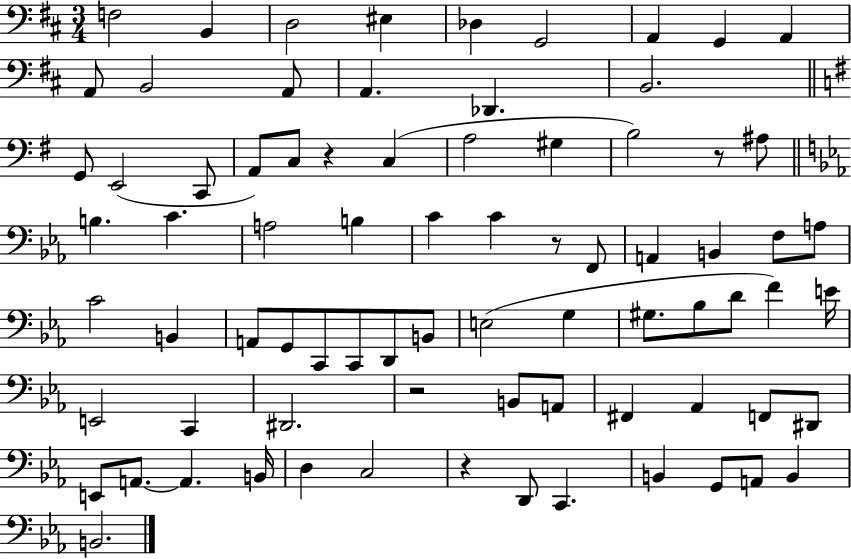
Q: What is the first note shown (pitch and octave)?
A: F3